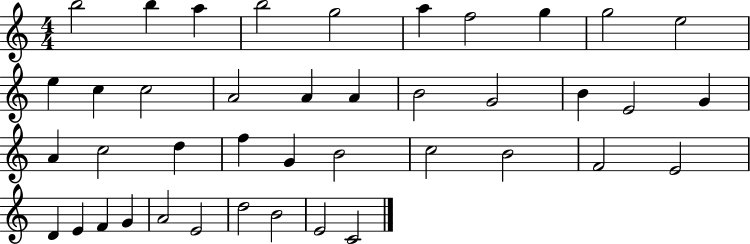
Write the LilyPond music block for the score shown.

{
  \clef treble
  \numericTimeSignature
  \time 4/4
  \key c \major
  b''2 b''4 a''4 | b''2 g''2 | a''4 f''2 g''4 | g''2 e''2 | \break e''4 c''4 c''2 | a'2 a'4 a'4 | b'2 g'2 | b'4 e'2 g'4 | \break a'4 c''2 d''4 | f''4 g'4 b'2 | c''2 b'2 | f'2 e'2 | \break d'4 e'4 f'4 g'4 | a'2 e'2 | d''2 b'2 | e'2 c'2 | \break \bar "|."
}